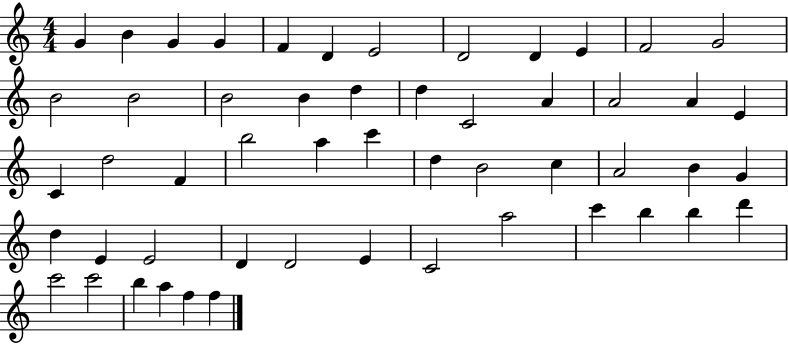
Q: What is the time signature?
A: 4/4